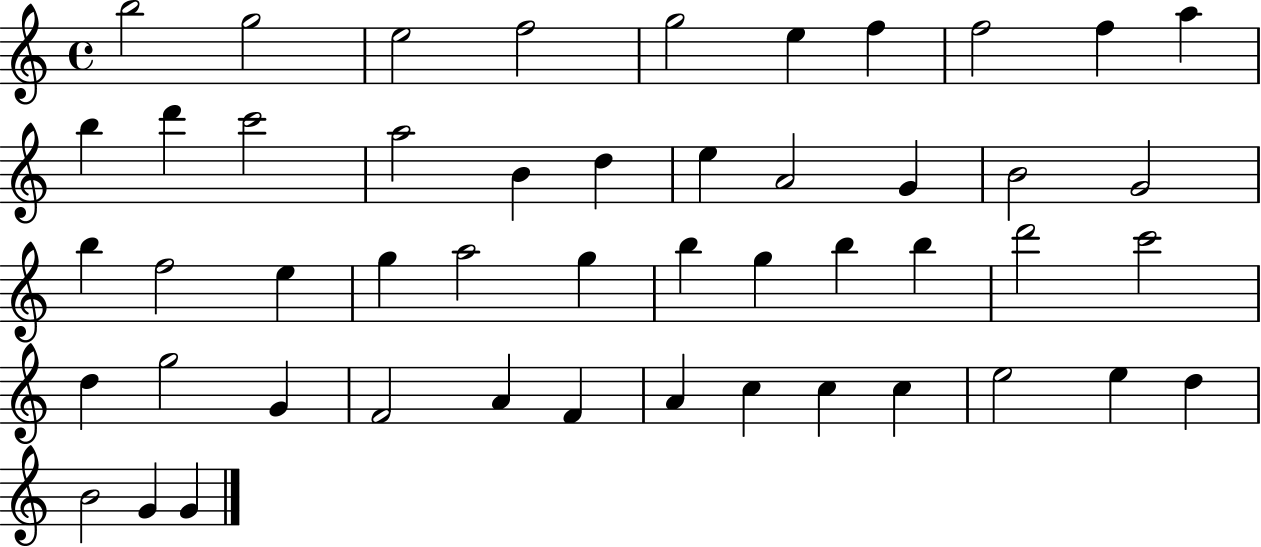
{
  \clef treble
  \time 4/4
  \defaultTimeSignature
  \key c \major
  b''2 g''2 | e''2 f''2 | g''2 e''4 f''4 | f''2 f''4 a''4 | \break b''4 d'''4 c'''2 | a''2 b'4 d''4 | e''4 a'2 g'4 | b'2 g'2 | \break b''4 f''2 e''4 | g''4 a''2 g''4 | b''4 g''4 b''4 b''4 | d'''2 c'''2 | \break d''4 g''2 g'4 | f'2 a'4 f'4 | a'4 c''4 c''4 c''4 | e''2 e''4 d''4 | \break b'2 g'4 g'4 | \bar "|."
}